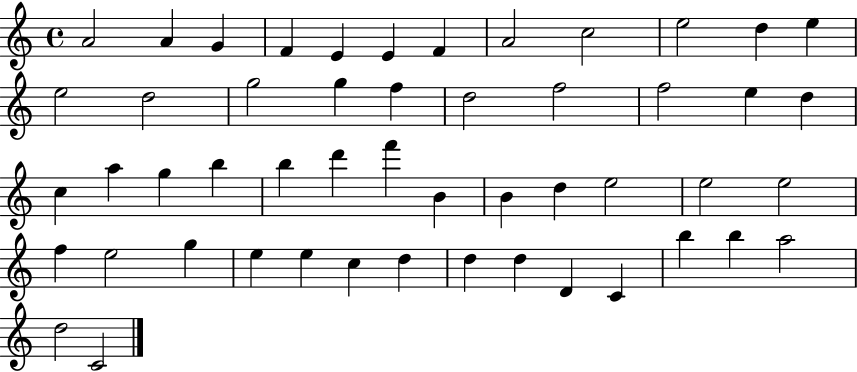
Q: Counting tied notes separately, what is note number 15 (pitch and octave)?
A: G5